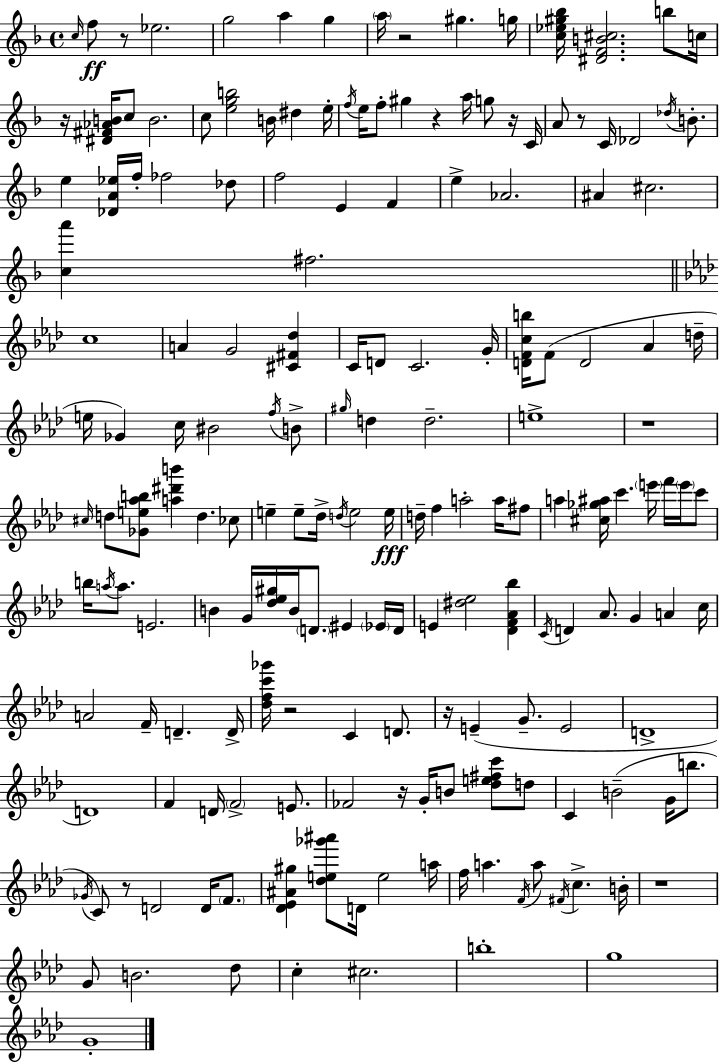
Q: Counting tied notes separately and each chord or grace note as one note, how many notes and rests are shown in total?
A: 177